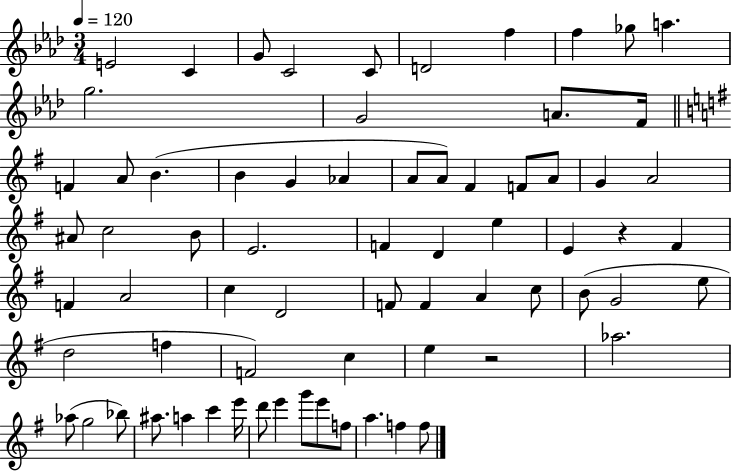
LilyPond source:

{
  \clef treble
  \numericTimeSignature
  \time 3/4
  \key aes \major
  \tempo 4 = 120
  e'2 c'4 | g'8 c'2 c'8 | d'2 f''4 | f''4 ges''8 a''4. | \break g''2. | g'2 a'8. f'16 | \bar "||" \break \key e \minor f'4 a'8 b'4.( | b'4 g'4 aes'4 | a'8 a'8) fis'4 f'8 a'8 | g'4 a'2 | \break ais'8 c''2 b'8 | e'2. | f'4 d'4 e''4 | e'4 r4 fis'4 | \break f'4 a'2 | c''4 d'2 | f'8 f'4 a'4 c''8 | b'8( g'2 e''8 | \break d''2 f''4 | f'2) c''4 | e''4 r2 | aes''2. | \break aes''8( g''2 bes''8) | ais''8. a''4 c'''4 e'''16 | d'''8 e'''4 g'''8 e'''8 f''8 | a''4. f''4 f''8 | \break \bar "|."
}